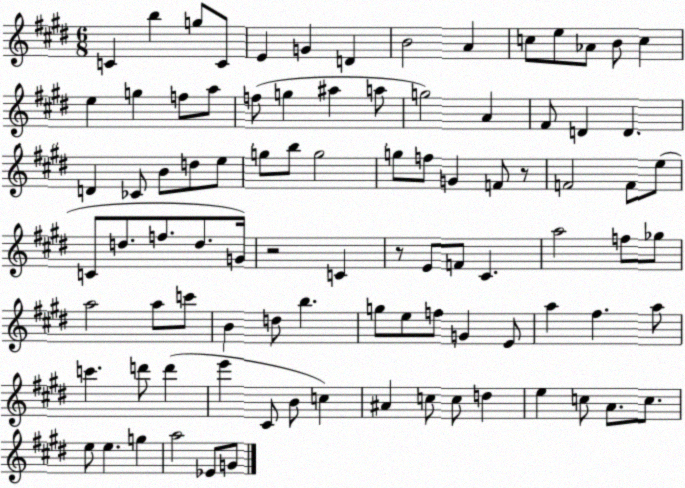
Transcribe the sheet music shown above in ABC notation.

X:1
T:
M:6/8
L:1/8
K:E
=C2 b2 =g =C | E2 =G2 =D2 | B4 A2 | =c e _A B =c2 |
e2 =g2 =f a | (=f =g2 ^a2 =a | =g4) A2 | F =D2 =D3 |
=D2 _C B =d e | =g b =g4 | =g =f =G2 =F z | =F4 =F (e |
=C =d3/2 =f3/2 =d3/2 =G/2) | z4 =C2 | z E =F C3 | a4 =f _g |
a4 a =c' | B2 =d b3 | =g e =f =G2 E | a2 f3 a |
=c'3 =d' (=d'2 | e'2 C B =c2) | ^A2 =c =c =d2 | e2 =c A3/2 =c3/2 |
e e3 =g2 | a4 _E =G |]